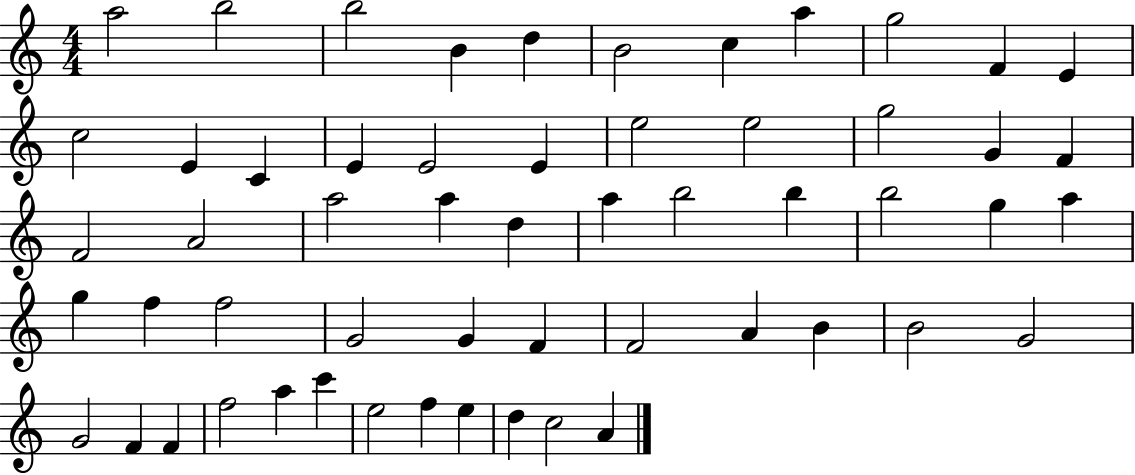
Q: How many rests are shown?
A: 0